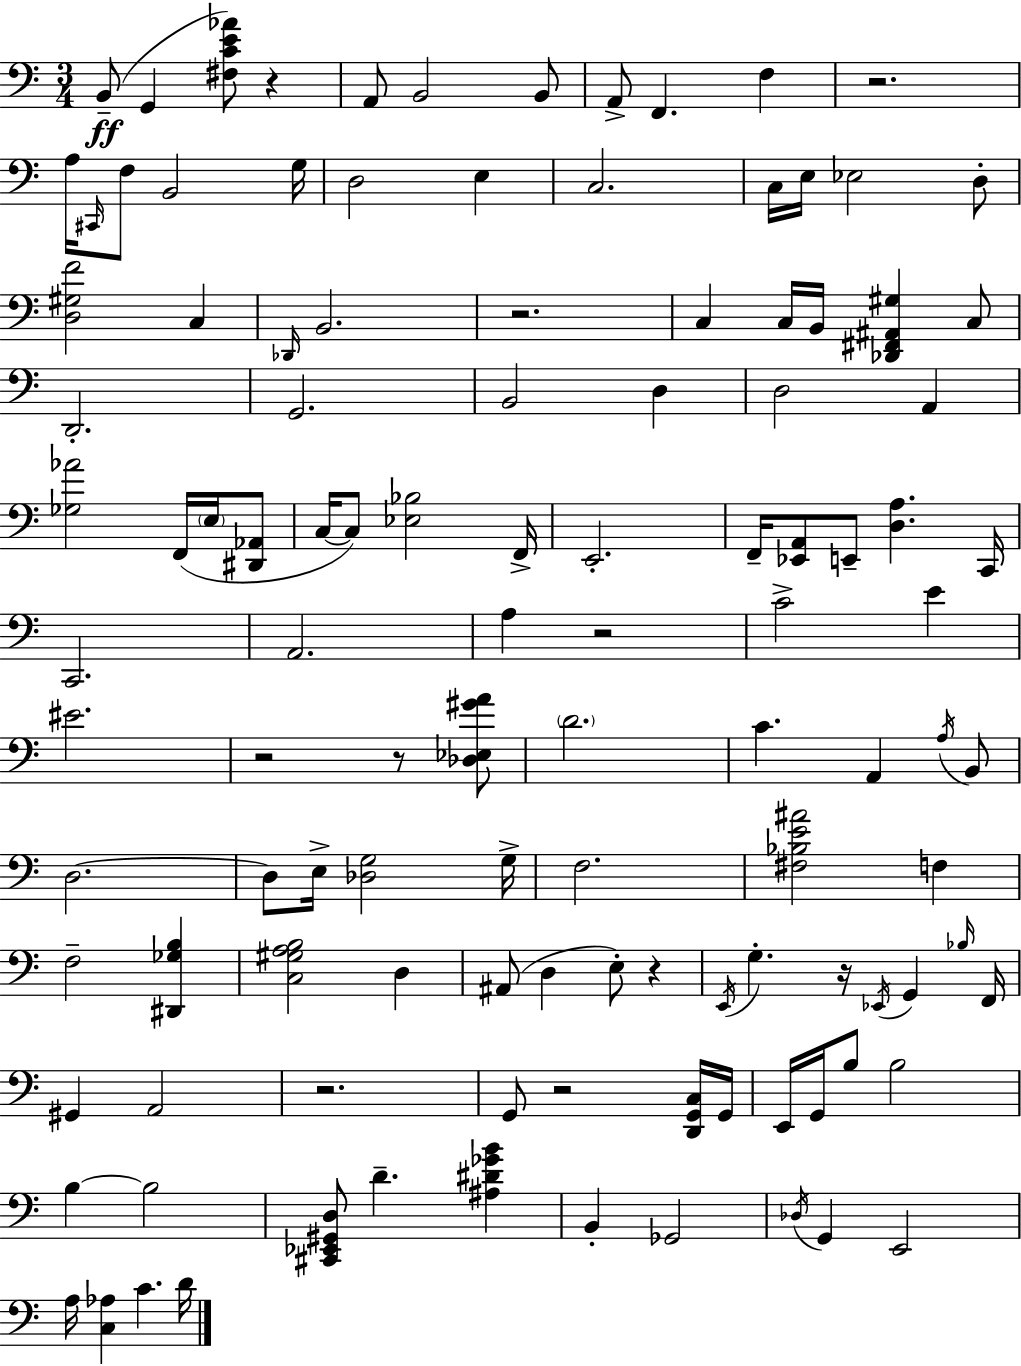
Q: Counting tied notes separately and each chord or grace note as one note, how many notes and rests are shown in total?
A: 116